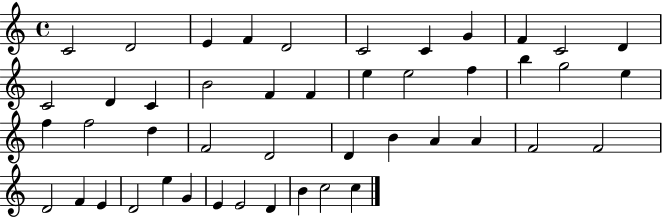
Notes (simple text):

C4/h D4/h E4/q F4/q D4/h C4/h C4/q G4/q F4/q C4/h D4/q C4/h D4/q C4/q B4/h F4/q F4/q E5/q E5/h F5/q B5/q G5/h E5/q F5/q F5/h D5/q F4/h D4/h D4/q B4/q A4/q A4/q F4/h F4/h D4/h F4/q E4/q D4/h E5/q G4/q E4/q E4/h D4/q B4/q C5/h C5/q